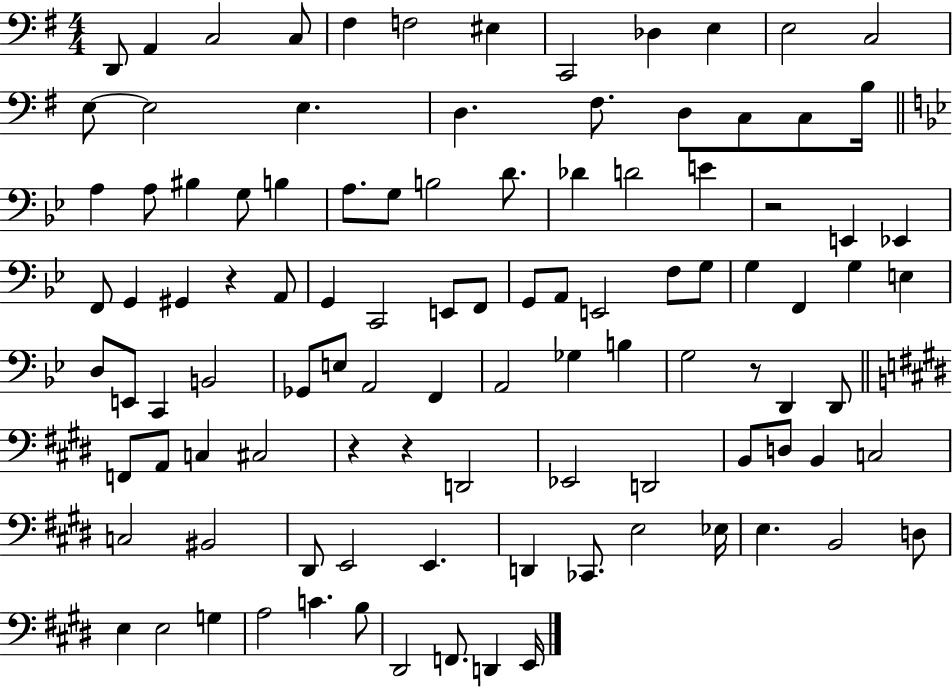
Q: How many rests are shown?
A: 5